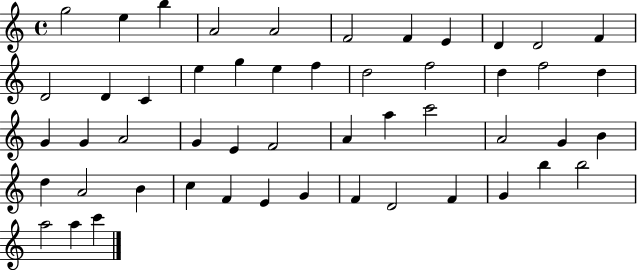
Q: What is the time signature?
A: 4/4